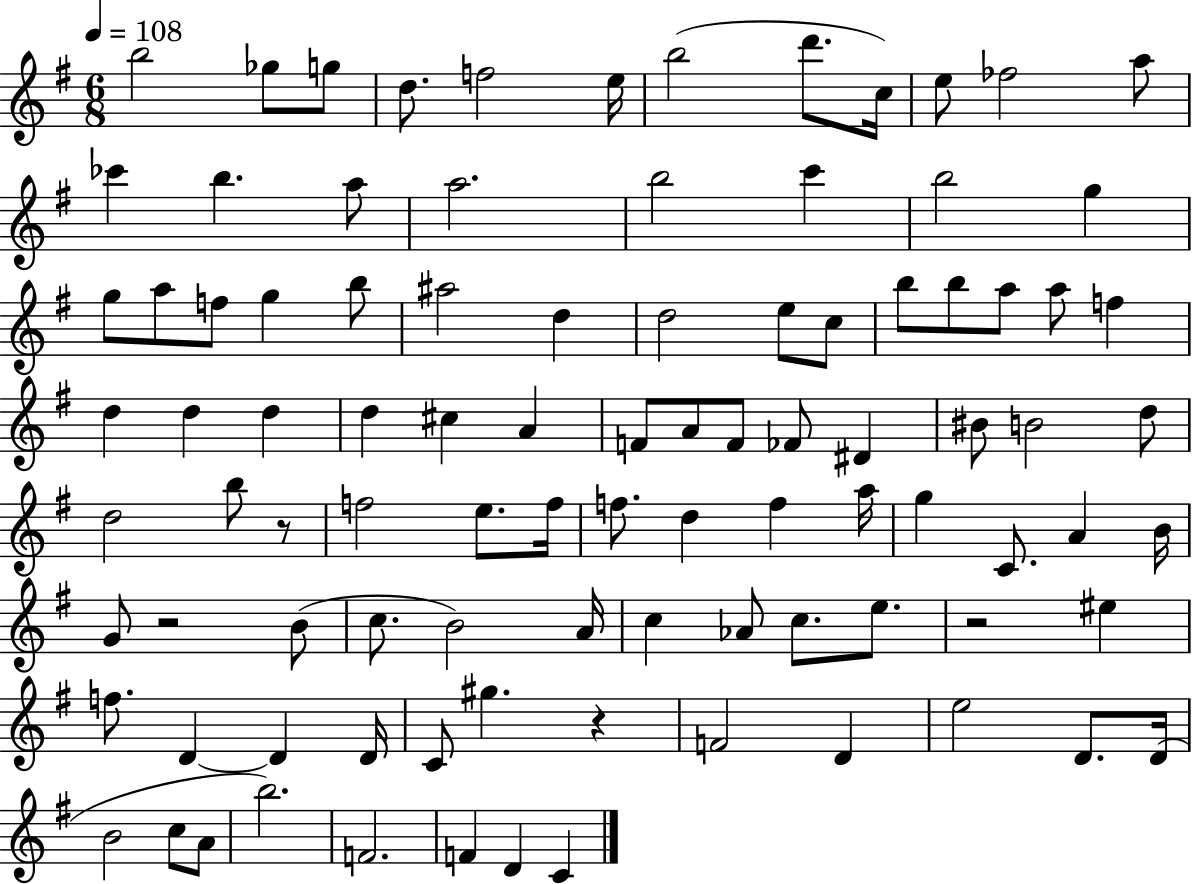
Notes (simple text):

B5/h Gb5/e G5/e D5/e. F5/h E5/s B5/h D6/e. C5/s E5/e Fb5/h A5/e Cb6/q B5/q. A5/e A5/h. B5/h C6/q B5/h G5/q G5/e A5/e F5/e G5/q B5/e A#5/h D5/q D5/h E5/e C5/e B5/e B5/e A5/e A5/e F5/q D5/q D5/q D5/q D5/q C#5/q A4/q F4/e A4/e F4/e Fb4/e D#4/q B#4/e B4/h D5/e D5/h B5/e R/e F5/h E5/e. F5/s F5/e. D5/q F5/q A5/s G5/q C4/e. A4/q B4/s G4/e R/h B4/e C5/e. B4/h A4/s C5/q Ab4/e C5/e. E5/e. R/h E#5/q F5/e. D4/q D4/q D4/s C4/e G#5/q. R/q F4/h D4/q E5/h D4/e. D4/s B4/h C5/e A4/e B5/h. F4/h. F4/q D4/q C4/q